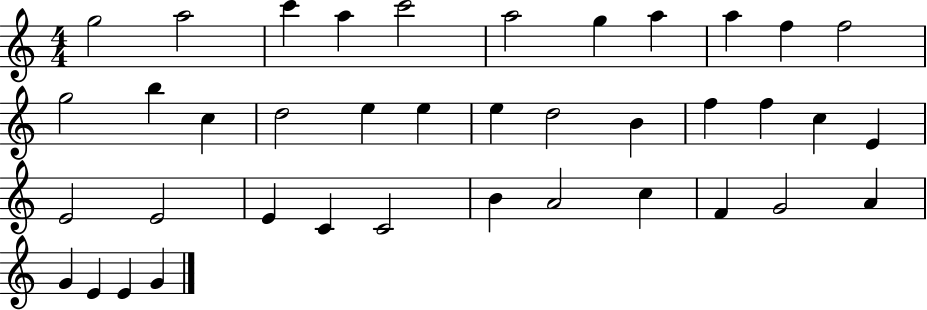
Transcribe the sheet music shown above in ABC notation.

X:1
T:
M:4/4
L:1/8
K:C
g4 a4 | c'2 a2 c'4 | a4 g2 a2 | a2 f2 f4 |
g4 b2 c2 | d4 e2 e2 | e2 d4 B2 | f2 f2 c2 E2 |
E4 E4 | E2 C2 C4 | B2 A4 c2 | F2 G4 A2 |
G2 E2 E2 G2 |]